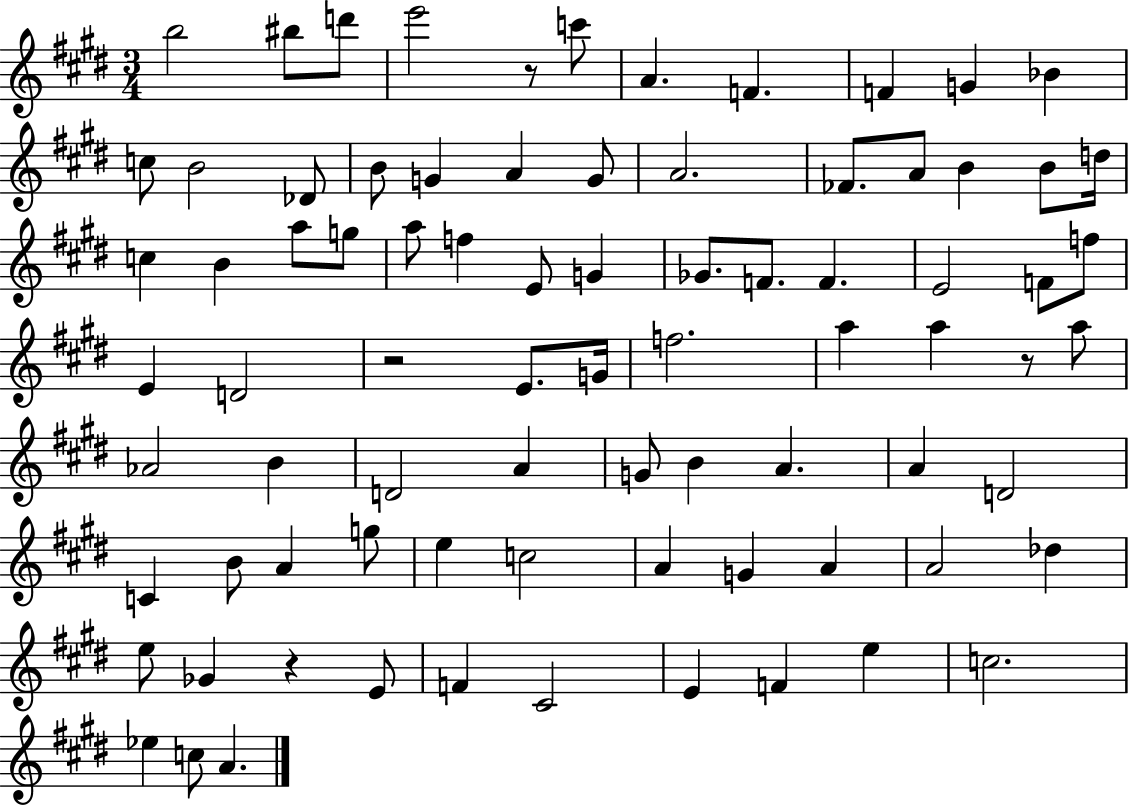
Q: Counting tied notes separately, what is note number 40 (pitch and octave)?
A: E4